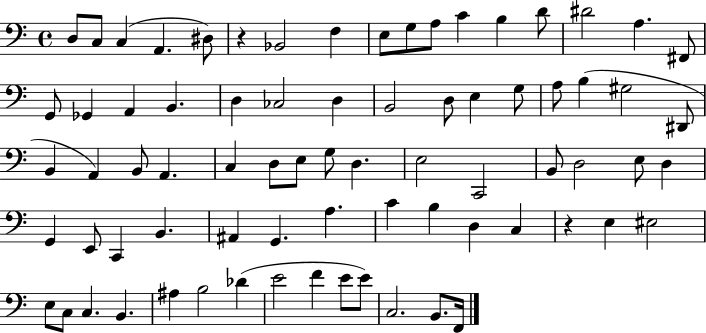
X:1
T:
M:C
L:1/8
K:C clef=bass
D, C, (C,2 A,,3 ^D,) | z2 _B,,4 F,2 | E, G, A, C2 B,2 D | ^D4 A,3 ^F,, |
G,, _G,,2 A,,2 B,,3 | D,2 _C,4 D,2 | B,,4 D, E,2 G, | A, (B,2 ^G,4 ^D,, |
B,,2 A,,2) B,, A,,3 | C,2 D, E, G, D,3 | E,4 C,,4 | B,, D,4 E, D,2 |
G,,2 E,, C,,2 B,,3 | ^A,,2 G,,3 =A,3 | C2 B,2 D,2 C,2 | z2 E,2 ^E,4 |
E, C, C,3 B,,3 | ^A,2 B,4 (_D2 | E4 F2 E E) | C,6 B,,3/2 F,,/2 |]